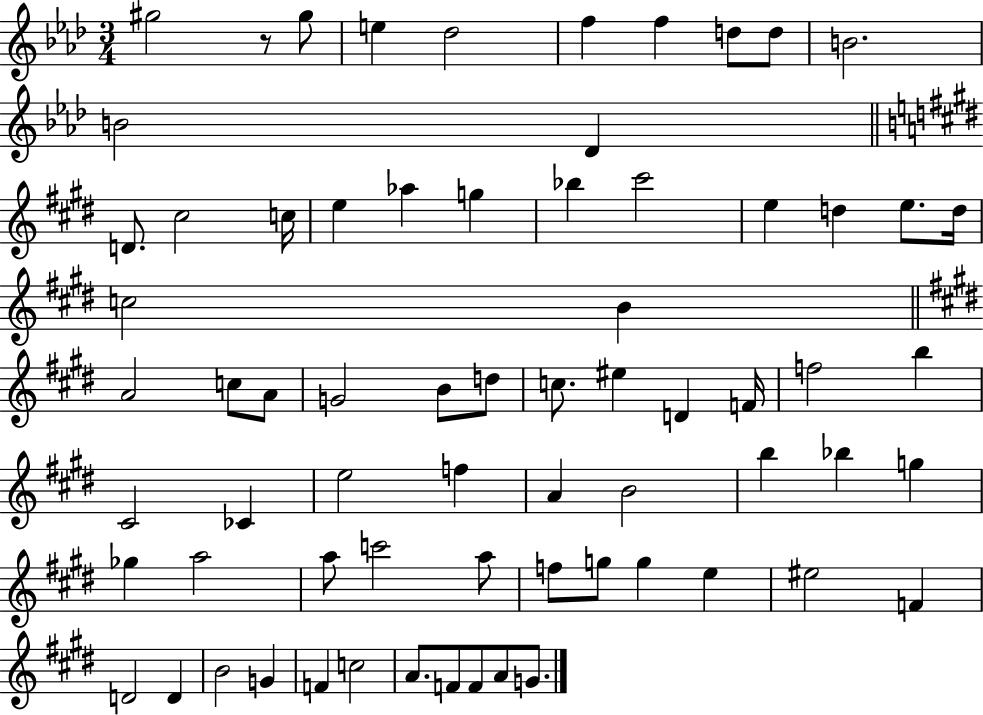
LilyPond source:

{
  \clef treble
  \numericTimeSignature
  \time 3/4
  \key aes \major
  gis''2 r8 gis''8 | e''4 des''2 | f''4 f''4 d''8 d''8 | b'2. | \break b'2 des'4 | \bar "||" \break \key e \major d'8. cis''2 c''16 | e''4 aes''4 g''4 | bes''4 cis'''2 | e''4 d''4 e''8. d''16 | \break c''2 b'4 | \bar "||" \break \key e \major a'2 c''8 a'8 | g'2 b'8 d''8 | c''8. eis''4 d'4 f'16 | f''2 b''4 | \break cis'2 ces'4 | e''2 f''4 | a'4 b'2 | b''4 bes''4 g''4 | \break ges''4 a''2 | a''8 c'''2 a''8 | f''8 g''8 g''4 e''4 | eis''2 f'4 | \break d'2 d'4 | b'2 g'4 | f'4 c''2 | a'8. f'8 f'8 a'8 g'8. | \break \bar "|."
}